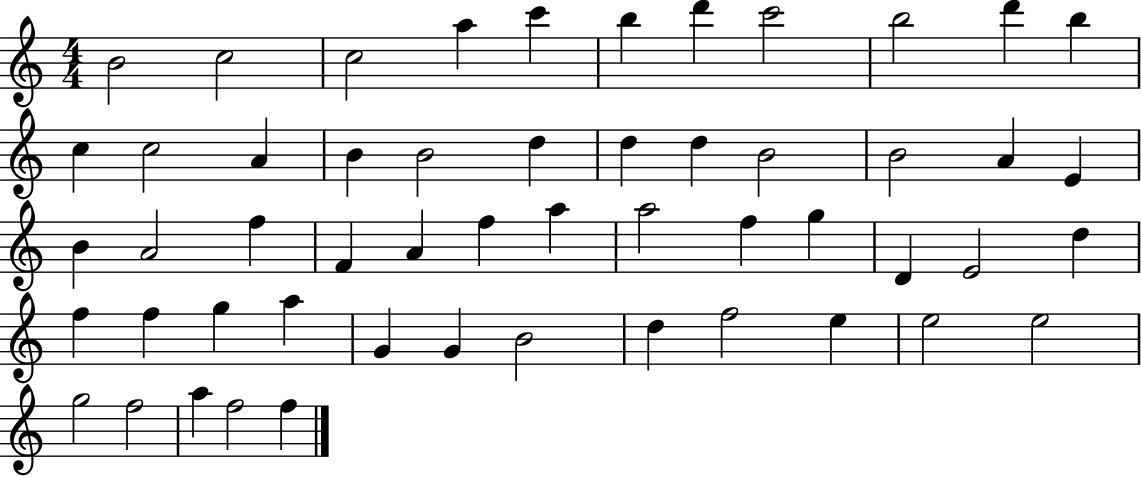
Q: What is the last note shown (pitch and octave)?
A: F5